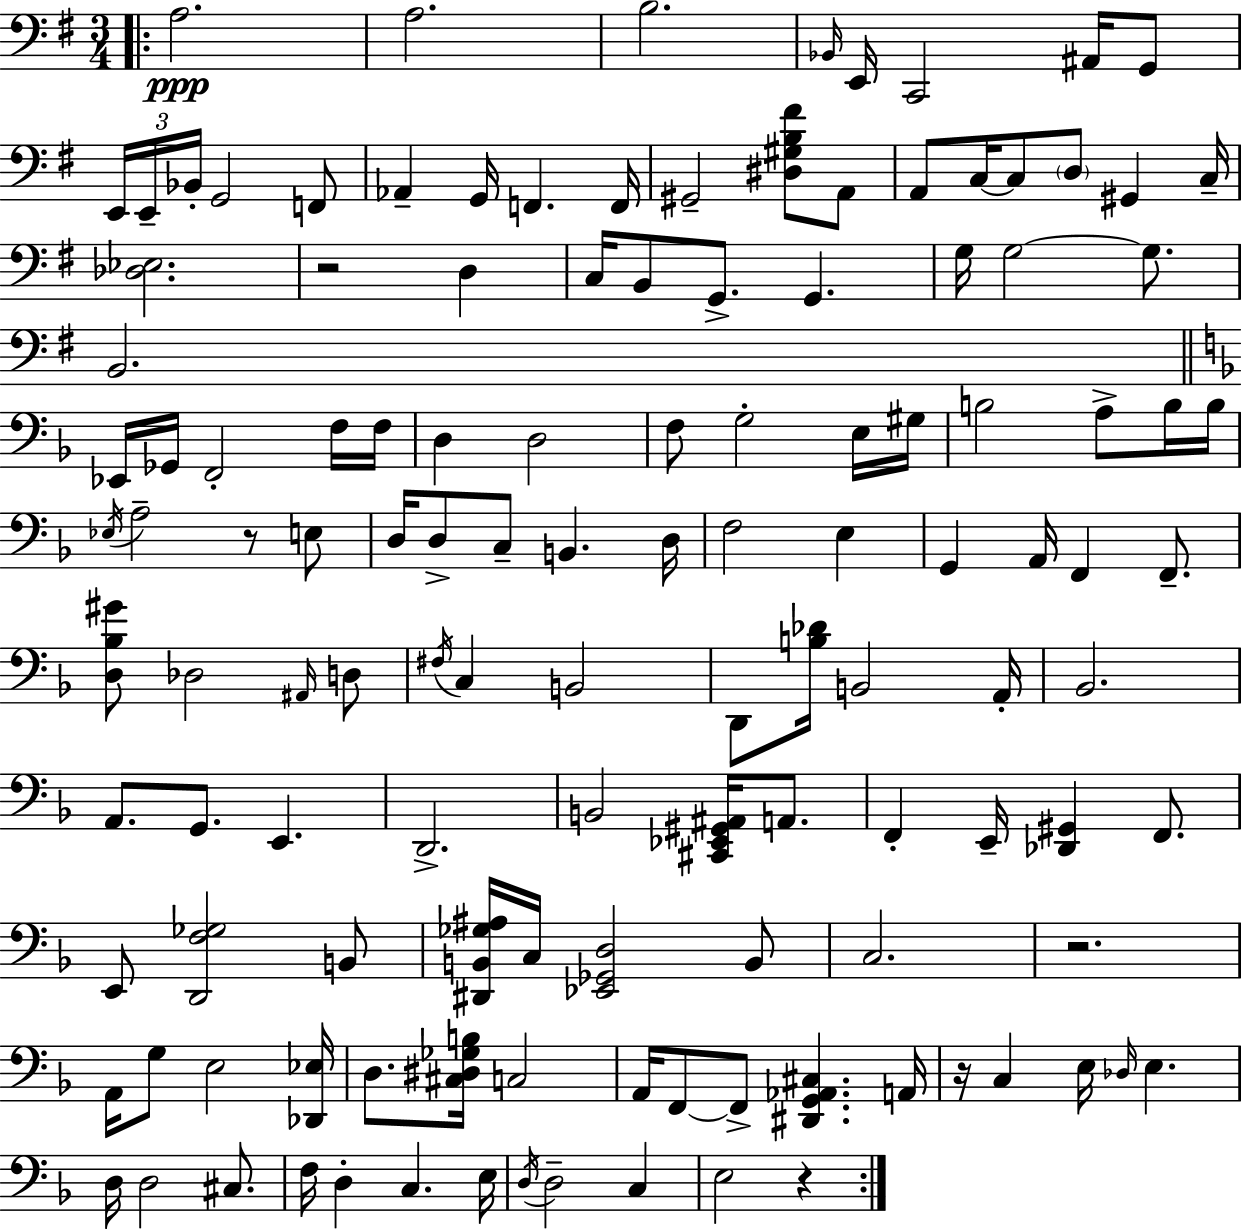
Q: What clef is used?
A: bass